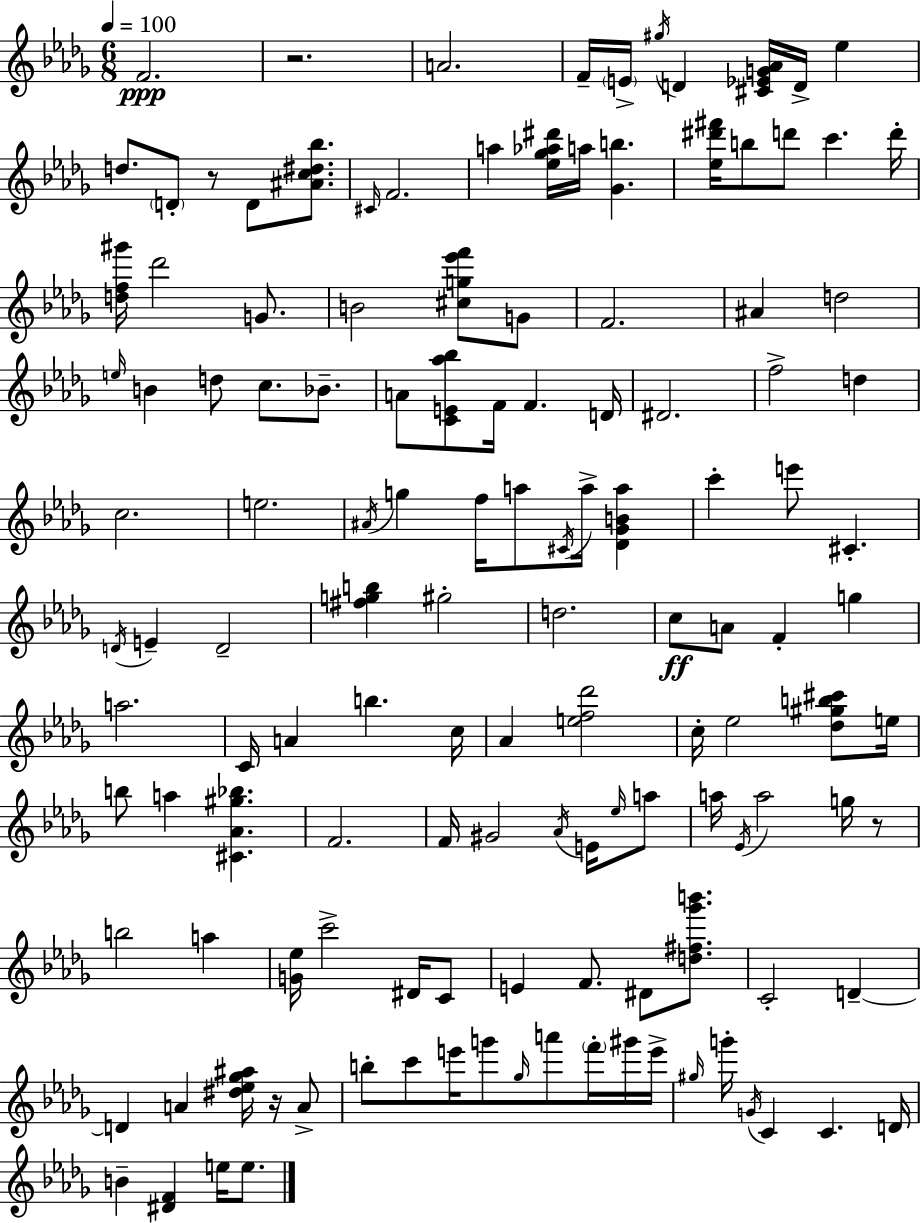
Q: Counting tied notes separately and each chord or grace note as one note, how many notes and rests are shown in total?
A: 132